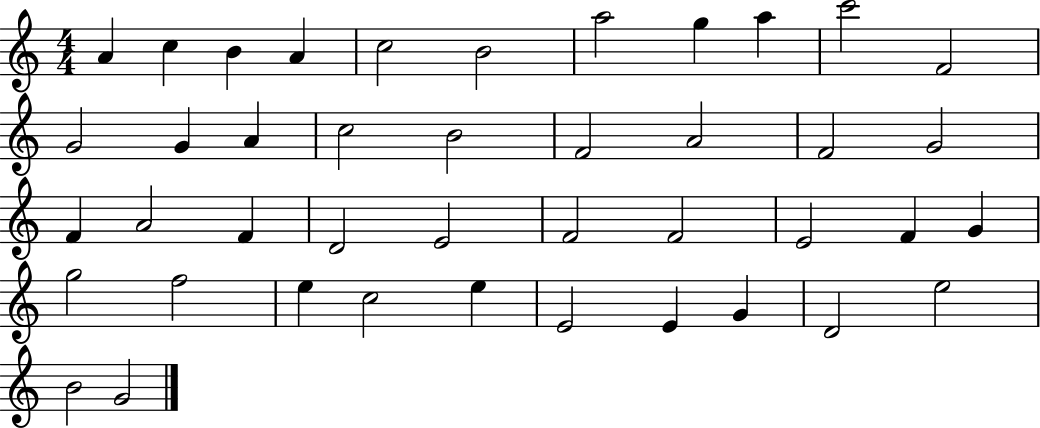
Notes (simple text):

A4/q C5/q B4/q A4/q C5/h B4/h A5/h G5/q A5/q C6/h F4/h G4/h G4/q A4/q C5/h B4/h F4/h A4/h F4/h G4/h F4/q A4/h F4/q D4/h E4/h F4/h F4/h E4/h F4/q G4/q G5/h F5/h E5/q C5/h E5/q E4/h E4/q G4/q D4/h E5/h B4/h G4/h